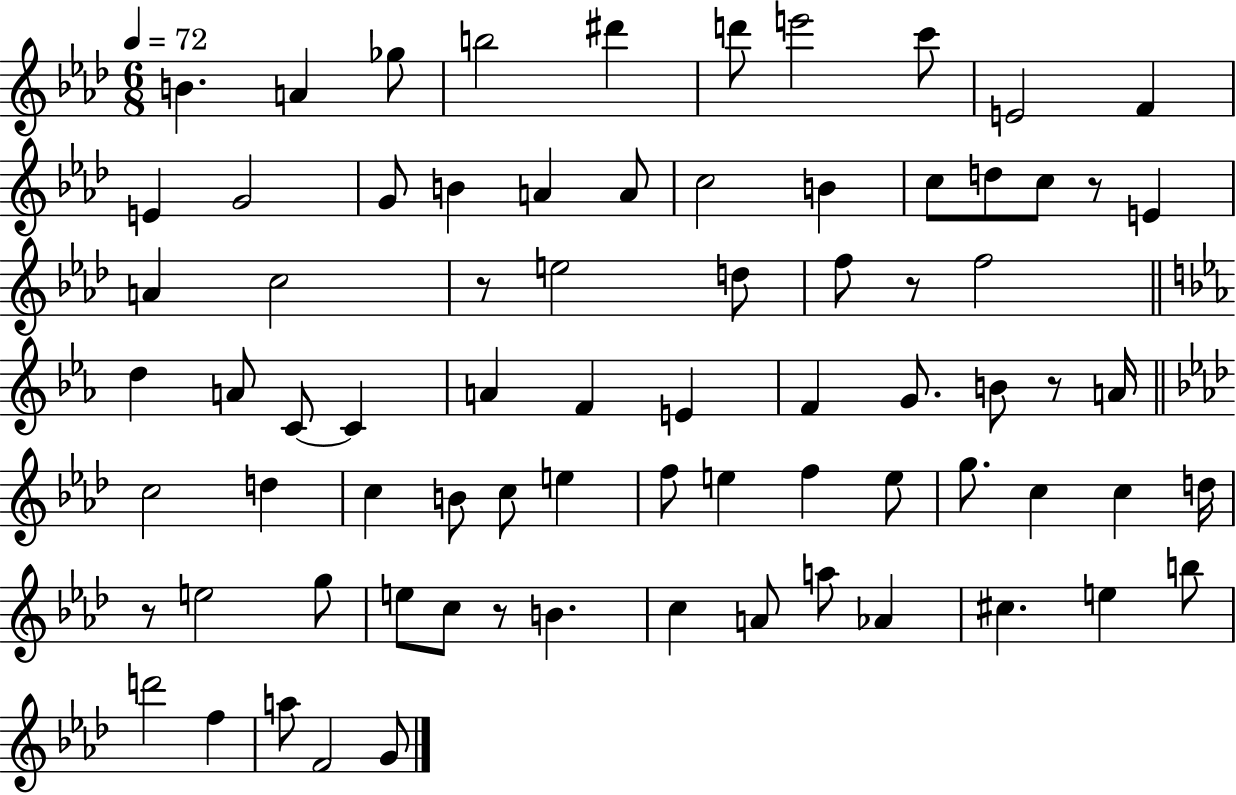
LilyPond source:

{
  \clef treble
  \numericTimeSignature
  \time 6/8
  \key aes \major
  \tempo 4 = 72
  b'4. a'4 ges''8 | b''2 dis'''4 | d'''8 e'''2 c'''8 | e'2 f'4 | \break e'4 g'2 | g'8 b'4 a'4 a'8 | c''2 b'4 | c''8 d''8 c''8 r8 e'4 | \break a'4 c''2 | r8 e''2 d''8 | f''8 r8 f''2 | \bar "||" \break \key c \minor d''4 a'8 c'8~ c'4 | a'4 f'4 e'4 | f'4 g'8. b'8 r8 a'16 | \bar "||" \break \key aes \major c''2 d''4 | c''4 b'8 c''8 e''4 | f''8 e''4 f''4 e''8 | g''8. c''4 c''4 d''16 | \break r8 e''2 g''8 | e''8 c''8 r8 b'4. | c''4 a'8 a''8 aes'4 | cis''4. e''4 b''8 | \break d'''2 f''4 | a''8 f'2 g'8 | \bar "|."
}